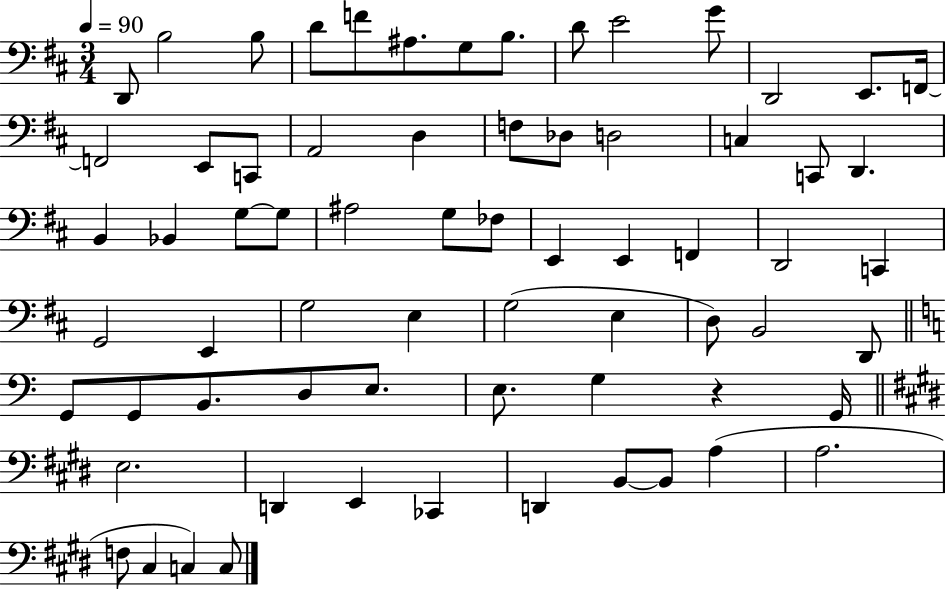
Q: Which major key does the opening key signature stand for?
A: D major